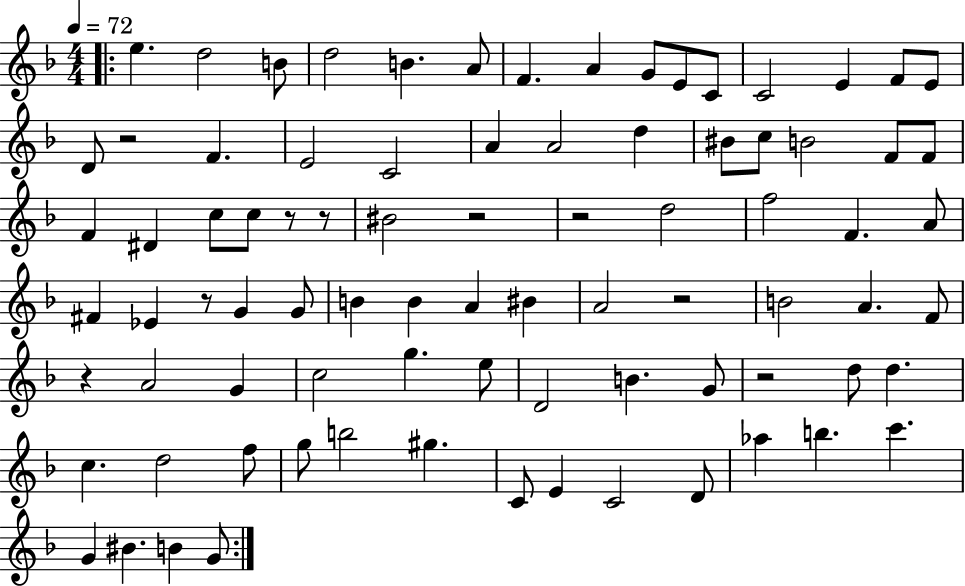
E5/q. D5/h B4/e D5/h B4/q. A4/e F4/q. A4/q G4/e E4/e C4/e C4/h E4/q F4/e E4/e D4/e R/h F4/q. E4/h C4/h A4/q A4/h D5/q B#4/e C5/e B4/h F4/e F4/e F4/q D#4/q C5/e C5/e R/e R/e B#4/h R/h R/h D5/h F5/h F4/q. A4/e F#4/q Eb4/q R/e G4/q G4/e B4/q B4/q A4/q B#4/q A4/h R/h B4/h A4/q. F4/e R/q A4/h G4/q C5/h G5/q. E5/e D4/h B4/q. G4/e R/h D5/e D5/q. C5/q. D5/h F5/e G5/e B5/h G#5/q. C4/e E4/q C4/h D4/e Ab5/q B5/q. C6/q. G4/q B#4/q. B4/q G4/e